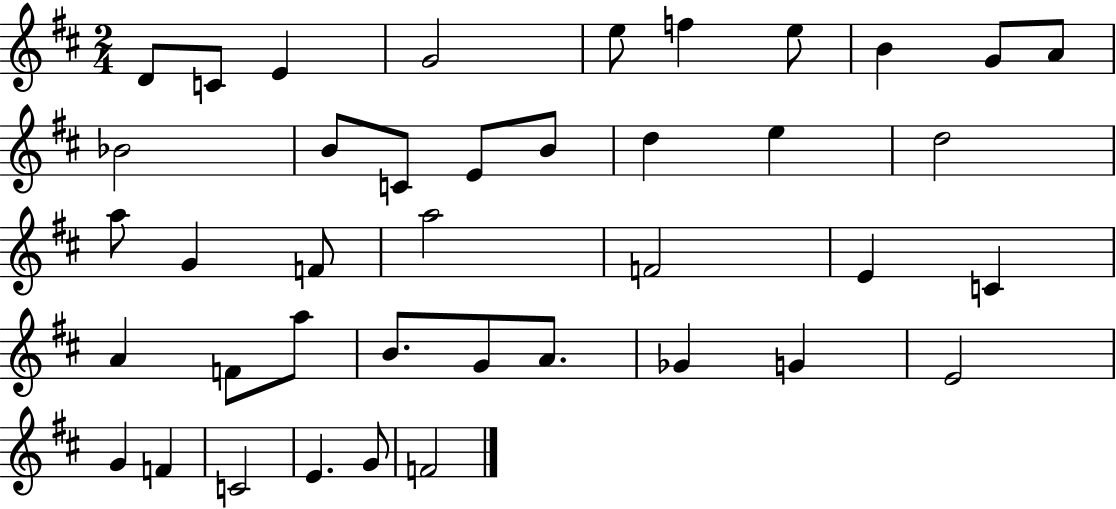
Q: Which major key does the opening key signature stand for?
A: D major